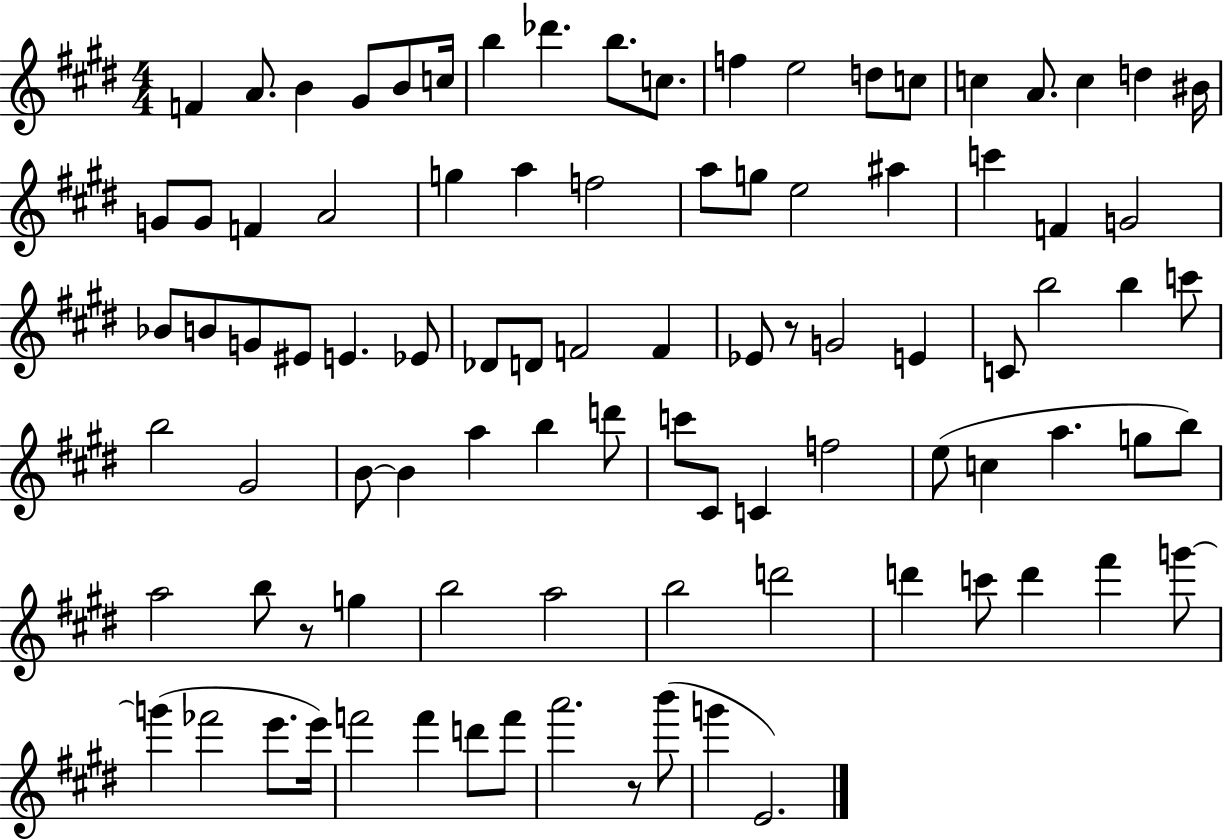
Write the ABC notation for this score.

X:1
T:
M:4/4
L:1/8
K:E
=F2 A3/2 B2 G B =c/2 | b2 _d'3 b3/2 =c3/2 | =f2 e4 =d =c | =c2 A3/2 =c2 =d2 ^B/2 |
=G =G =F2 A4 | =g2 a2 =f4 | a =g e4 ^a2 | =c'2 =F2 =G4 |
_B =B =G ^E =E3 _E | _D =D =F4 =F2 | _E z =G4 =E2 | =C b4 b2 =c' |
b4 G4 | B- B2 a2 b2 =d' | =c' ^C =C2 =f4 | (e =c2 a3 =g b) |
a4 b z =g2 | b4 a4 | b4 =d'4 | =d'2 =c' =d'2 f'2 =g'- |
(=g'2 _f'4 e'3/2 e'/2) | =f'4 =f'2 =d' =f' | a'6 z (b' | =g'2 E6) |]